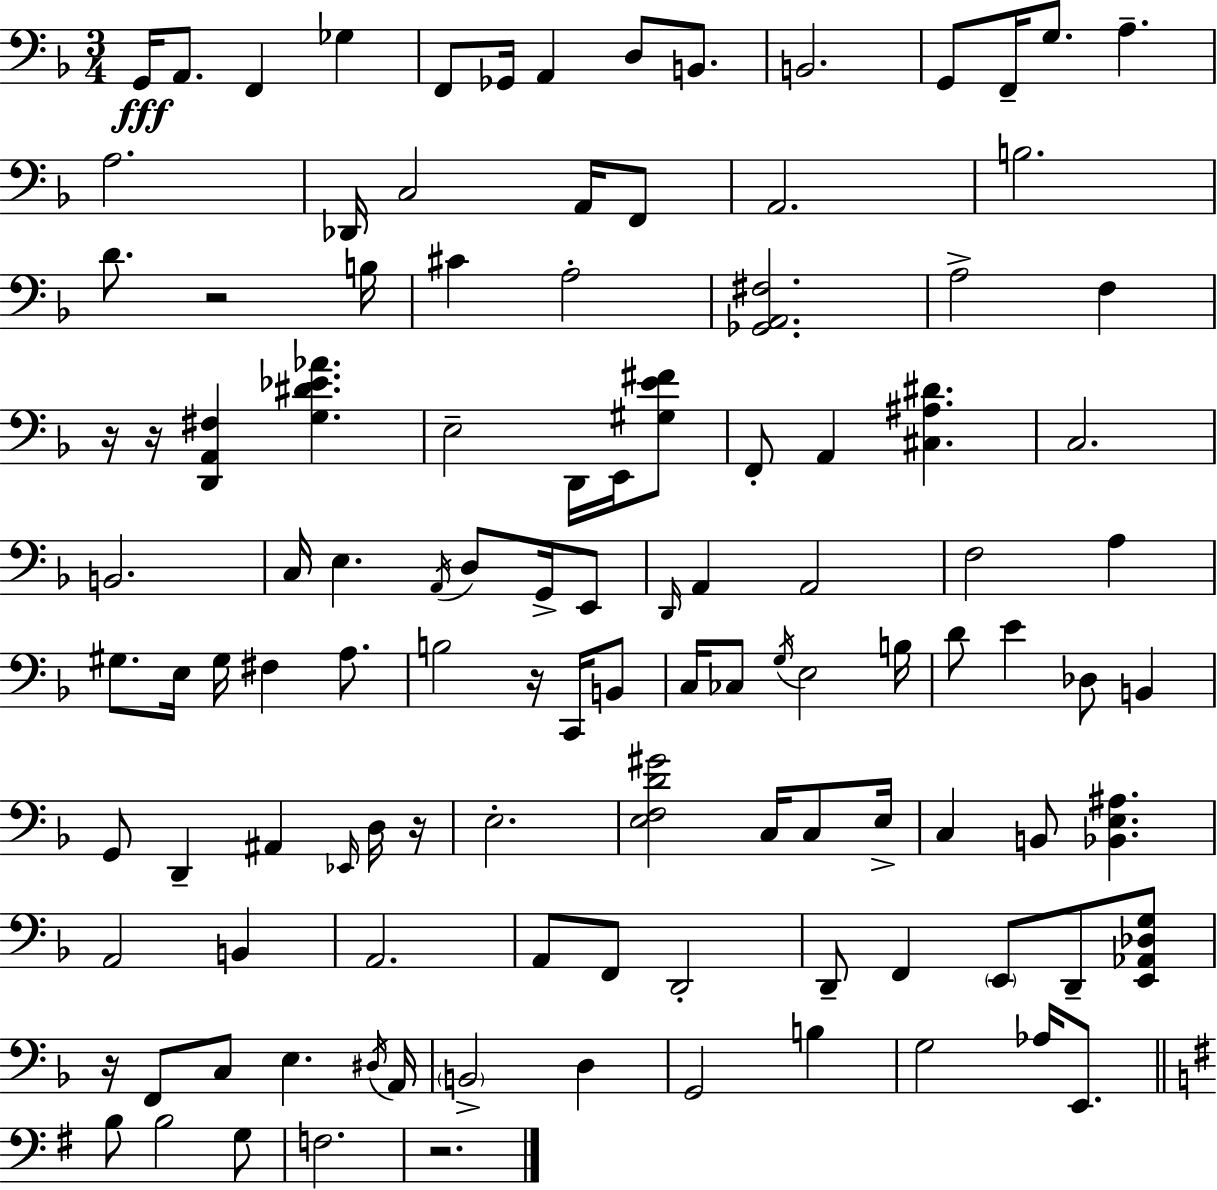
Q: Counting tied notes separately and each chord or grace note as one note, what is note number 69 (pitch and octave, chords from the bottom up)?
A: D2